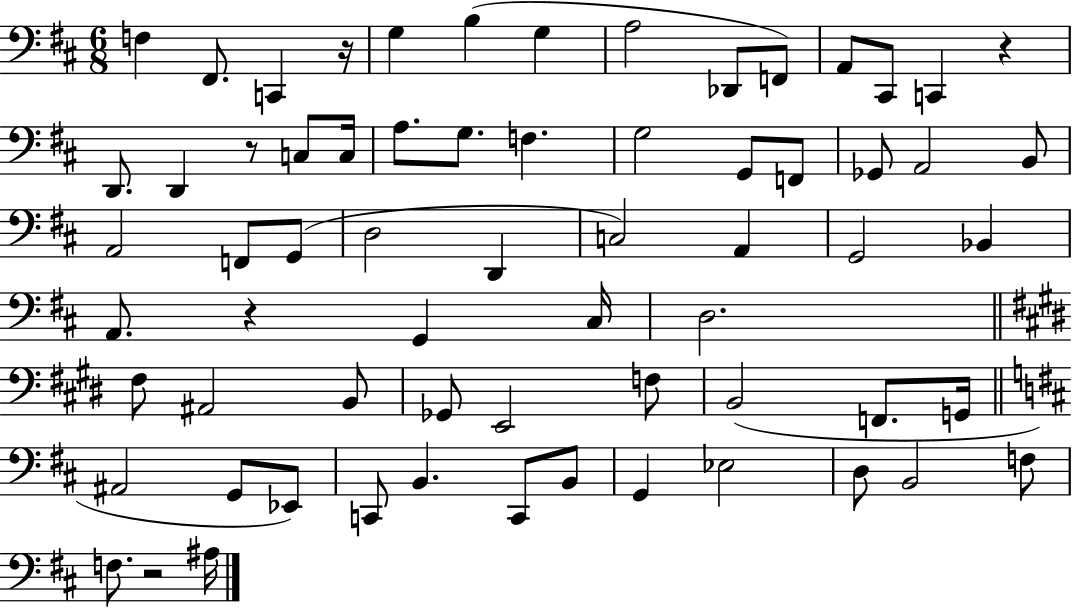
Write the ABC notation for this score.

X:1
T:
M:6/8
L:1/8
K:D clef=bass
=F,2 ^F,,3/2 =C,,2 z/2 | G,2 (B,2 G,2 | A,4 _D,, =F,,) | A,, C,, =C,,2 z2 |
D,,3/2 D,,2 z =C, =C,/2 | A,3/2 G,3/2 =F,3 | G,4 G,, =F,, | _G,, A,,4 B,, |
A,,4 =F,, (G,, | D,4 D,,2 | =C,4) A,,2 | G,,4 _B,,2 |
A,,3/2 z2 G,,2 C,/2 | D,6 ||
K:E clef=bass
F, ^A,,4 B,, | _G,, E,,4 =F, | (B,,4 =F,,3/2 =G,,/2 ||
K:Bm clef=bass
^A,,4 G,, _E,,) | =C,, B,,3 =C,, B,, | G,,2 _E,4 | D, B,,4 =F, |
=F,3/2 z4 ^A,/2 |]